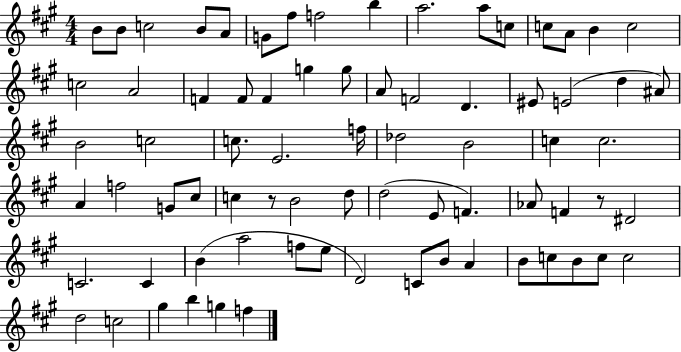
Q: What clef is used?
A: treble